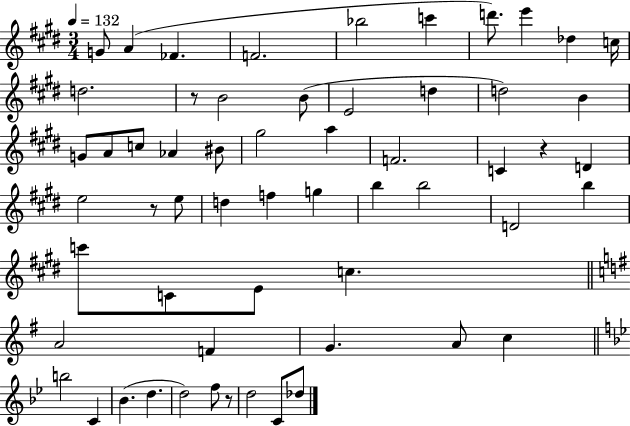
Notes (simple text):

G4/e A4/q Fb4/q. F4/h. Bb5/h C6/q D6/e. E6/q Db5/q C5/s D5/h. R/e B4/h B4/e E4/h D5/q D5/h B4/q G4/e A4/e C5/e Ab4/q B#4/e G#5/h A5/q F4/h. C4/q R/q D4/q E5/h R/e E5/e D5/q F5/q G5/q B5/q B5/h D4/h B5/q C6/e C4/e E4/e C5/q. A4/h F4/q G4/q. A4/e C5/q B5/h C4/q Bb4/q. D5/q. D5/h F5/e R/e D5/h C4/e Db5/e